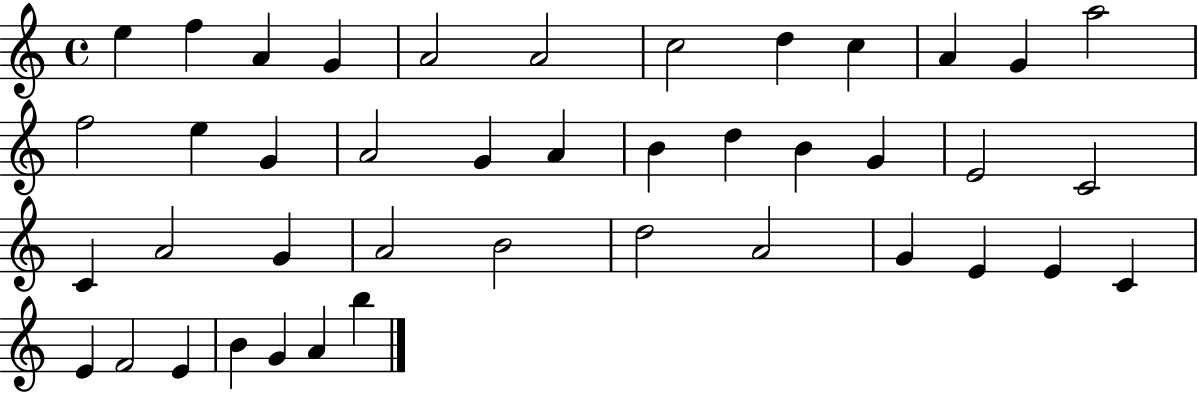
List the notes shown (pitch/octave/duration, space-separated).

E5/q F5/q A4/q G4/q A4/h A4/h C5/h D5/q C5/q A4/q G4/q A5/h F5/h E5/q G4/q A4/h G4/q A4/q B4/q D5/q B4/q G4/q E4/h C4/h C4/q A4/h G4/q A4/h B4/h D5/h A4/h G4/q E4/q E4/q C4/q E4/q F4/h E4/q B4/q G4/q A4/q B5/q